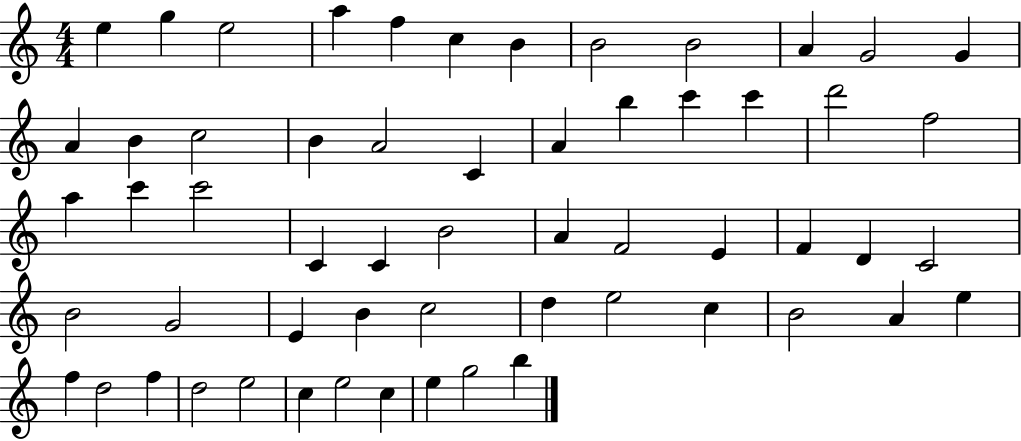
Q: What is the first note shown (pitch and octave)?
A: E5